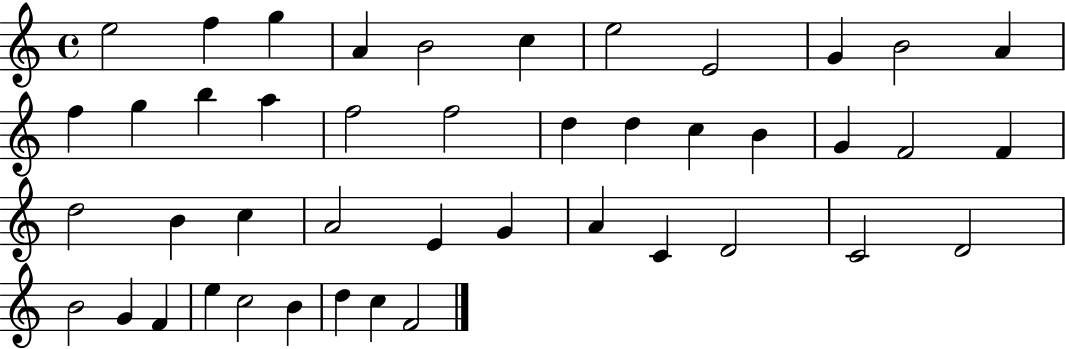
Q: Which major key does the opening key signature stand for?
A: C major